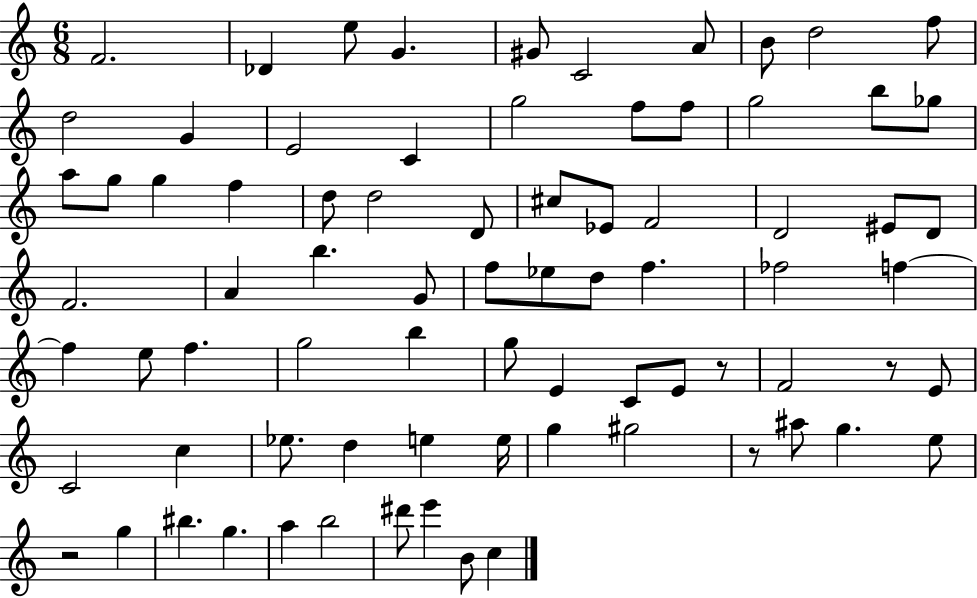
X:1
T:
M:6/8
L:1/8
K:C
F6 | _D2 e G3 | ^G C4 A | B d4 f |
d4 G2 | E4 C2 | g4 f f | g4 b _g |
a g g2 f2 | d d4 D | ^c _E F4 | D4 ^E D |
F6 | A2 b3 G | f _e d f3 | _f4 =f2- |
f2 e f3 | g4 b2 | g E2 C E z | F4 z E |
C4 c2 | _e3/2 d2 =e2 =e/2 | g2 ^g4 | z ^a g3 e |
z4 g2 | ^b3 g3 | a2 b4 | ^d' e'2 B c2 |]